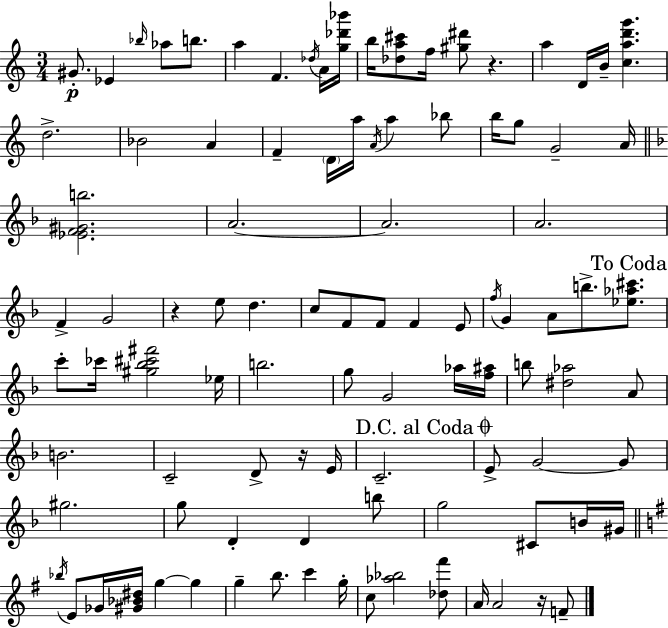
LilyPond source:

{
  \clef treble
  \numericTimeSignature
  \time 3/4
  \key c \major
  gis'8.-.\p ees'4 \grace { bes''16 } aes''8 b''8. | a''4 f'4. \acciaccatura { des''16 } a'16 <g'' des''' bes'''>16 | b''16 <des'' a'' cis'''>8 f''16 <gis'' dis'''>8 r4. | a''4 d'16 b'16-- <c'' a'' d''' g'''>4. | \break d''2.-> | bes'2 a'4 | f'4-- \parenthesize d'16 a''16 \acciaccatura { a'16 } a''4 bes''8 | b''16 g''8 g'2-- a'16 | \break \bar "||" \break \key f \major <ees' f' gis' b''>2. | a'2.~ | a'2. | a'2. | \break f'4-> g'2 | r4 e''8 d''4. | c''8 f'8 f'8 f'4 e'8 | \acciaccatura { f''16 } g'4 a'8 b''8.-> <ees'' aes'' cis'''>8. | \break \once \override Score.RehearsalMark.break-visibility = #begin-of-line-invisible \once \override Score.RehearsalMark.self-alignment-X = #RIGHT \mark "To Coda" c'''8-. ces'''16 <gis'' bes'' cis''' fis'''>2 ees''16 | b''2. | g''8 g'2 aes''16 <f'' ais''>16 | b''8 <dis'' aes''>2 a'8 | \break b'2. | c'2-- d'8-> r16 e'16 | c'2.-- | \once \override Score.RehearsalMark.break-visibility = #begin-of-line-invisible \once \override Score.RehearsalMark.self-alignment-X = #RIGHT \mark "D.C. al Coda" <>^\markup { \musicglyph "scripts.coda" } e'8-> g'2~ g'8 | \break gis''2. | g''8 d'4-. d'4 b''8 | g''2 cis'8 b'16 gis'16 | \bar "||" \break \key g \major \acciaccatura { bes''16 } e'8 ges'16 <gis' bes' dis''>16 g''4~ g''4 | g''4-- b''8. c'''4 g''16-. | c''8 <aes'' bes''>2 <des'' fis'''>8 | a'16 a'2 r16 f'8-- | \break \bar "|."
}